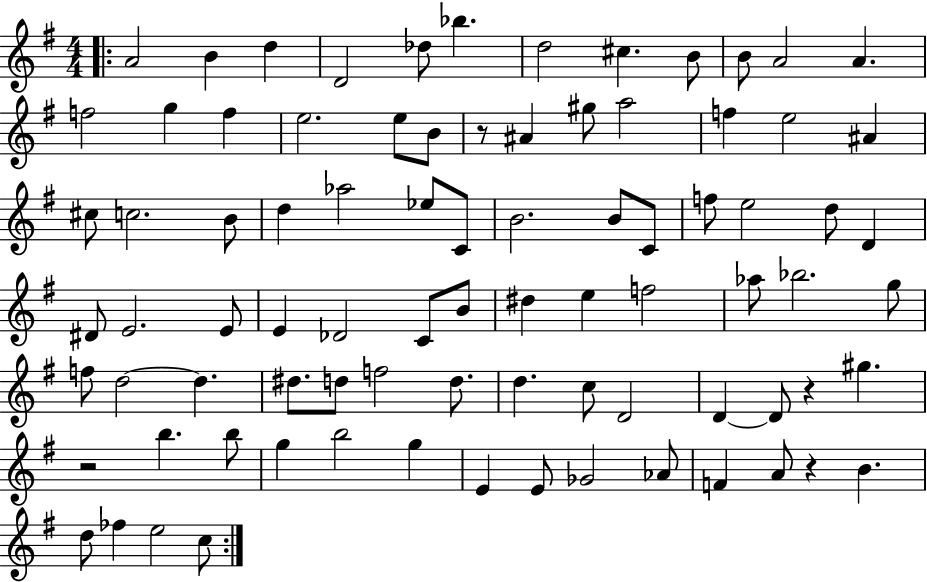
X:1
T:
M:4/4
L:1/8
K:G
|: A4 B2 d2 | D4 _d _b3 | d4 ^c3 B | B A4 A3 |
=f4 g2 =f2 | e6 e B | z ^A2 ^g =a4 | =f2 e4 ^A2 |
^c =c6 B | d2 _a4 _e C | B6 B C | =f e4 d D2 |
^D E6 E | E2 _D4 C B | ^d2 e2 =f4 | _a _b6 g |
=f d4- d3 | ^d3/2 =d =f4 =d3/2 | d3 c D4 | D2- D z2 ^g3 |
z4 b3 b | g2 b4 g2 | E2 E _G4 _A | =F2 A z2 B3 |
d _f2 e4 c :|